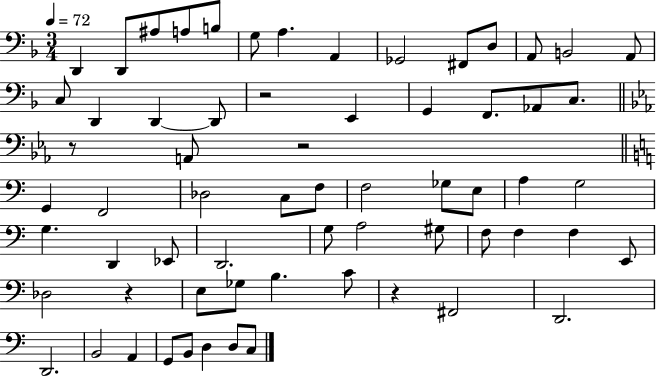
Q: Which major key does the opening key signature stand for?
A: F major